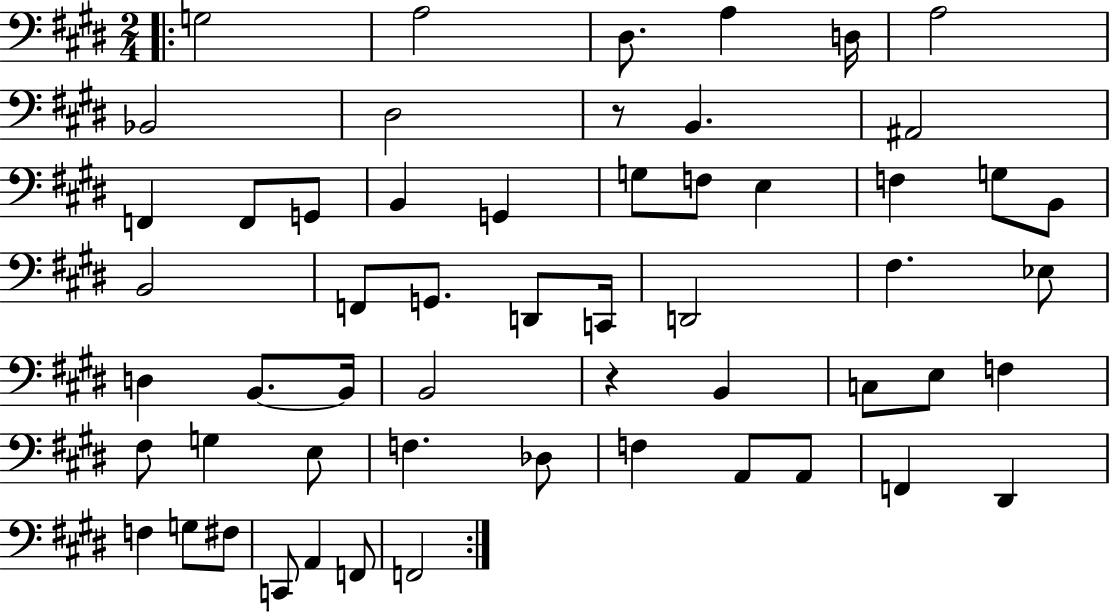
{
  \clef bass
  \numericTimeSignature
  \time 2/4
  \key e \major
  \repeat volta 2 { \bar ".|:" g2 | a2 | dis8. a4 d16 | a2 | \break bes,2 | dis2 | r8 b,4. | ais,2 | \break f,4 f,8 g,8 | b,4 g,4 | g8 f8 e4 | f4 g8 b,8 | \break b,2 | f,8 g,8. d,8 c,16 | d,2 | fis4. ees8 | \break d4 b,8.~ b,16 | b,2 | r4 b,4 | c8 e8 f4 | \break fis8 g4 e8 | f4. des8 | f4 a,8 a,8 | f,4 dis,4 | \break f4 g8 fis8 | c,8 a,4 f,8 | f,2 | }
}